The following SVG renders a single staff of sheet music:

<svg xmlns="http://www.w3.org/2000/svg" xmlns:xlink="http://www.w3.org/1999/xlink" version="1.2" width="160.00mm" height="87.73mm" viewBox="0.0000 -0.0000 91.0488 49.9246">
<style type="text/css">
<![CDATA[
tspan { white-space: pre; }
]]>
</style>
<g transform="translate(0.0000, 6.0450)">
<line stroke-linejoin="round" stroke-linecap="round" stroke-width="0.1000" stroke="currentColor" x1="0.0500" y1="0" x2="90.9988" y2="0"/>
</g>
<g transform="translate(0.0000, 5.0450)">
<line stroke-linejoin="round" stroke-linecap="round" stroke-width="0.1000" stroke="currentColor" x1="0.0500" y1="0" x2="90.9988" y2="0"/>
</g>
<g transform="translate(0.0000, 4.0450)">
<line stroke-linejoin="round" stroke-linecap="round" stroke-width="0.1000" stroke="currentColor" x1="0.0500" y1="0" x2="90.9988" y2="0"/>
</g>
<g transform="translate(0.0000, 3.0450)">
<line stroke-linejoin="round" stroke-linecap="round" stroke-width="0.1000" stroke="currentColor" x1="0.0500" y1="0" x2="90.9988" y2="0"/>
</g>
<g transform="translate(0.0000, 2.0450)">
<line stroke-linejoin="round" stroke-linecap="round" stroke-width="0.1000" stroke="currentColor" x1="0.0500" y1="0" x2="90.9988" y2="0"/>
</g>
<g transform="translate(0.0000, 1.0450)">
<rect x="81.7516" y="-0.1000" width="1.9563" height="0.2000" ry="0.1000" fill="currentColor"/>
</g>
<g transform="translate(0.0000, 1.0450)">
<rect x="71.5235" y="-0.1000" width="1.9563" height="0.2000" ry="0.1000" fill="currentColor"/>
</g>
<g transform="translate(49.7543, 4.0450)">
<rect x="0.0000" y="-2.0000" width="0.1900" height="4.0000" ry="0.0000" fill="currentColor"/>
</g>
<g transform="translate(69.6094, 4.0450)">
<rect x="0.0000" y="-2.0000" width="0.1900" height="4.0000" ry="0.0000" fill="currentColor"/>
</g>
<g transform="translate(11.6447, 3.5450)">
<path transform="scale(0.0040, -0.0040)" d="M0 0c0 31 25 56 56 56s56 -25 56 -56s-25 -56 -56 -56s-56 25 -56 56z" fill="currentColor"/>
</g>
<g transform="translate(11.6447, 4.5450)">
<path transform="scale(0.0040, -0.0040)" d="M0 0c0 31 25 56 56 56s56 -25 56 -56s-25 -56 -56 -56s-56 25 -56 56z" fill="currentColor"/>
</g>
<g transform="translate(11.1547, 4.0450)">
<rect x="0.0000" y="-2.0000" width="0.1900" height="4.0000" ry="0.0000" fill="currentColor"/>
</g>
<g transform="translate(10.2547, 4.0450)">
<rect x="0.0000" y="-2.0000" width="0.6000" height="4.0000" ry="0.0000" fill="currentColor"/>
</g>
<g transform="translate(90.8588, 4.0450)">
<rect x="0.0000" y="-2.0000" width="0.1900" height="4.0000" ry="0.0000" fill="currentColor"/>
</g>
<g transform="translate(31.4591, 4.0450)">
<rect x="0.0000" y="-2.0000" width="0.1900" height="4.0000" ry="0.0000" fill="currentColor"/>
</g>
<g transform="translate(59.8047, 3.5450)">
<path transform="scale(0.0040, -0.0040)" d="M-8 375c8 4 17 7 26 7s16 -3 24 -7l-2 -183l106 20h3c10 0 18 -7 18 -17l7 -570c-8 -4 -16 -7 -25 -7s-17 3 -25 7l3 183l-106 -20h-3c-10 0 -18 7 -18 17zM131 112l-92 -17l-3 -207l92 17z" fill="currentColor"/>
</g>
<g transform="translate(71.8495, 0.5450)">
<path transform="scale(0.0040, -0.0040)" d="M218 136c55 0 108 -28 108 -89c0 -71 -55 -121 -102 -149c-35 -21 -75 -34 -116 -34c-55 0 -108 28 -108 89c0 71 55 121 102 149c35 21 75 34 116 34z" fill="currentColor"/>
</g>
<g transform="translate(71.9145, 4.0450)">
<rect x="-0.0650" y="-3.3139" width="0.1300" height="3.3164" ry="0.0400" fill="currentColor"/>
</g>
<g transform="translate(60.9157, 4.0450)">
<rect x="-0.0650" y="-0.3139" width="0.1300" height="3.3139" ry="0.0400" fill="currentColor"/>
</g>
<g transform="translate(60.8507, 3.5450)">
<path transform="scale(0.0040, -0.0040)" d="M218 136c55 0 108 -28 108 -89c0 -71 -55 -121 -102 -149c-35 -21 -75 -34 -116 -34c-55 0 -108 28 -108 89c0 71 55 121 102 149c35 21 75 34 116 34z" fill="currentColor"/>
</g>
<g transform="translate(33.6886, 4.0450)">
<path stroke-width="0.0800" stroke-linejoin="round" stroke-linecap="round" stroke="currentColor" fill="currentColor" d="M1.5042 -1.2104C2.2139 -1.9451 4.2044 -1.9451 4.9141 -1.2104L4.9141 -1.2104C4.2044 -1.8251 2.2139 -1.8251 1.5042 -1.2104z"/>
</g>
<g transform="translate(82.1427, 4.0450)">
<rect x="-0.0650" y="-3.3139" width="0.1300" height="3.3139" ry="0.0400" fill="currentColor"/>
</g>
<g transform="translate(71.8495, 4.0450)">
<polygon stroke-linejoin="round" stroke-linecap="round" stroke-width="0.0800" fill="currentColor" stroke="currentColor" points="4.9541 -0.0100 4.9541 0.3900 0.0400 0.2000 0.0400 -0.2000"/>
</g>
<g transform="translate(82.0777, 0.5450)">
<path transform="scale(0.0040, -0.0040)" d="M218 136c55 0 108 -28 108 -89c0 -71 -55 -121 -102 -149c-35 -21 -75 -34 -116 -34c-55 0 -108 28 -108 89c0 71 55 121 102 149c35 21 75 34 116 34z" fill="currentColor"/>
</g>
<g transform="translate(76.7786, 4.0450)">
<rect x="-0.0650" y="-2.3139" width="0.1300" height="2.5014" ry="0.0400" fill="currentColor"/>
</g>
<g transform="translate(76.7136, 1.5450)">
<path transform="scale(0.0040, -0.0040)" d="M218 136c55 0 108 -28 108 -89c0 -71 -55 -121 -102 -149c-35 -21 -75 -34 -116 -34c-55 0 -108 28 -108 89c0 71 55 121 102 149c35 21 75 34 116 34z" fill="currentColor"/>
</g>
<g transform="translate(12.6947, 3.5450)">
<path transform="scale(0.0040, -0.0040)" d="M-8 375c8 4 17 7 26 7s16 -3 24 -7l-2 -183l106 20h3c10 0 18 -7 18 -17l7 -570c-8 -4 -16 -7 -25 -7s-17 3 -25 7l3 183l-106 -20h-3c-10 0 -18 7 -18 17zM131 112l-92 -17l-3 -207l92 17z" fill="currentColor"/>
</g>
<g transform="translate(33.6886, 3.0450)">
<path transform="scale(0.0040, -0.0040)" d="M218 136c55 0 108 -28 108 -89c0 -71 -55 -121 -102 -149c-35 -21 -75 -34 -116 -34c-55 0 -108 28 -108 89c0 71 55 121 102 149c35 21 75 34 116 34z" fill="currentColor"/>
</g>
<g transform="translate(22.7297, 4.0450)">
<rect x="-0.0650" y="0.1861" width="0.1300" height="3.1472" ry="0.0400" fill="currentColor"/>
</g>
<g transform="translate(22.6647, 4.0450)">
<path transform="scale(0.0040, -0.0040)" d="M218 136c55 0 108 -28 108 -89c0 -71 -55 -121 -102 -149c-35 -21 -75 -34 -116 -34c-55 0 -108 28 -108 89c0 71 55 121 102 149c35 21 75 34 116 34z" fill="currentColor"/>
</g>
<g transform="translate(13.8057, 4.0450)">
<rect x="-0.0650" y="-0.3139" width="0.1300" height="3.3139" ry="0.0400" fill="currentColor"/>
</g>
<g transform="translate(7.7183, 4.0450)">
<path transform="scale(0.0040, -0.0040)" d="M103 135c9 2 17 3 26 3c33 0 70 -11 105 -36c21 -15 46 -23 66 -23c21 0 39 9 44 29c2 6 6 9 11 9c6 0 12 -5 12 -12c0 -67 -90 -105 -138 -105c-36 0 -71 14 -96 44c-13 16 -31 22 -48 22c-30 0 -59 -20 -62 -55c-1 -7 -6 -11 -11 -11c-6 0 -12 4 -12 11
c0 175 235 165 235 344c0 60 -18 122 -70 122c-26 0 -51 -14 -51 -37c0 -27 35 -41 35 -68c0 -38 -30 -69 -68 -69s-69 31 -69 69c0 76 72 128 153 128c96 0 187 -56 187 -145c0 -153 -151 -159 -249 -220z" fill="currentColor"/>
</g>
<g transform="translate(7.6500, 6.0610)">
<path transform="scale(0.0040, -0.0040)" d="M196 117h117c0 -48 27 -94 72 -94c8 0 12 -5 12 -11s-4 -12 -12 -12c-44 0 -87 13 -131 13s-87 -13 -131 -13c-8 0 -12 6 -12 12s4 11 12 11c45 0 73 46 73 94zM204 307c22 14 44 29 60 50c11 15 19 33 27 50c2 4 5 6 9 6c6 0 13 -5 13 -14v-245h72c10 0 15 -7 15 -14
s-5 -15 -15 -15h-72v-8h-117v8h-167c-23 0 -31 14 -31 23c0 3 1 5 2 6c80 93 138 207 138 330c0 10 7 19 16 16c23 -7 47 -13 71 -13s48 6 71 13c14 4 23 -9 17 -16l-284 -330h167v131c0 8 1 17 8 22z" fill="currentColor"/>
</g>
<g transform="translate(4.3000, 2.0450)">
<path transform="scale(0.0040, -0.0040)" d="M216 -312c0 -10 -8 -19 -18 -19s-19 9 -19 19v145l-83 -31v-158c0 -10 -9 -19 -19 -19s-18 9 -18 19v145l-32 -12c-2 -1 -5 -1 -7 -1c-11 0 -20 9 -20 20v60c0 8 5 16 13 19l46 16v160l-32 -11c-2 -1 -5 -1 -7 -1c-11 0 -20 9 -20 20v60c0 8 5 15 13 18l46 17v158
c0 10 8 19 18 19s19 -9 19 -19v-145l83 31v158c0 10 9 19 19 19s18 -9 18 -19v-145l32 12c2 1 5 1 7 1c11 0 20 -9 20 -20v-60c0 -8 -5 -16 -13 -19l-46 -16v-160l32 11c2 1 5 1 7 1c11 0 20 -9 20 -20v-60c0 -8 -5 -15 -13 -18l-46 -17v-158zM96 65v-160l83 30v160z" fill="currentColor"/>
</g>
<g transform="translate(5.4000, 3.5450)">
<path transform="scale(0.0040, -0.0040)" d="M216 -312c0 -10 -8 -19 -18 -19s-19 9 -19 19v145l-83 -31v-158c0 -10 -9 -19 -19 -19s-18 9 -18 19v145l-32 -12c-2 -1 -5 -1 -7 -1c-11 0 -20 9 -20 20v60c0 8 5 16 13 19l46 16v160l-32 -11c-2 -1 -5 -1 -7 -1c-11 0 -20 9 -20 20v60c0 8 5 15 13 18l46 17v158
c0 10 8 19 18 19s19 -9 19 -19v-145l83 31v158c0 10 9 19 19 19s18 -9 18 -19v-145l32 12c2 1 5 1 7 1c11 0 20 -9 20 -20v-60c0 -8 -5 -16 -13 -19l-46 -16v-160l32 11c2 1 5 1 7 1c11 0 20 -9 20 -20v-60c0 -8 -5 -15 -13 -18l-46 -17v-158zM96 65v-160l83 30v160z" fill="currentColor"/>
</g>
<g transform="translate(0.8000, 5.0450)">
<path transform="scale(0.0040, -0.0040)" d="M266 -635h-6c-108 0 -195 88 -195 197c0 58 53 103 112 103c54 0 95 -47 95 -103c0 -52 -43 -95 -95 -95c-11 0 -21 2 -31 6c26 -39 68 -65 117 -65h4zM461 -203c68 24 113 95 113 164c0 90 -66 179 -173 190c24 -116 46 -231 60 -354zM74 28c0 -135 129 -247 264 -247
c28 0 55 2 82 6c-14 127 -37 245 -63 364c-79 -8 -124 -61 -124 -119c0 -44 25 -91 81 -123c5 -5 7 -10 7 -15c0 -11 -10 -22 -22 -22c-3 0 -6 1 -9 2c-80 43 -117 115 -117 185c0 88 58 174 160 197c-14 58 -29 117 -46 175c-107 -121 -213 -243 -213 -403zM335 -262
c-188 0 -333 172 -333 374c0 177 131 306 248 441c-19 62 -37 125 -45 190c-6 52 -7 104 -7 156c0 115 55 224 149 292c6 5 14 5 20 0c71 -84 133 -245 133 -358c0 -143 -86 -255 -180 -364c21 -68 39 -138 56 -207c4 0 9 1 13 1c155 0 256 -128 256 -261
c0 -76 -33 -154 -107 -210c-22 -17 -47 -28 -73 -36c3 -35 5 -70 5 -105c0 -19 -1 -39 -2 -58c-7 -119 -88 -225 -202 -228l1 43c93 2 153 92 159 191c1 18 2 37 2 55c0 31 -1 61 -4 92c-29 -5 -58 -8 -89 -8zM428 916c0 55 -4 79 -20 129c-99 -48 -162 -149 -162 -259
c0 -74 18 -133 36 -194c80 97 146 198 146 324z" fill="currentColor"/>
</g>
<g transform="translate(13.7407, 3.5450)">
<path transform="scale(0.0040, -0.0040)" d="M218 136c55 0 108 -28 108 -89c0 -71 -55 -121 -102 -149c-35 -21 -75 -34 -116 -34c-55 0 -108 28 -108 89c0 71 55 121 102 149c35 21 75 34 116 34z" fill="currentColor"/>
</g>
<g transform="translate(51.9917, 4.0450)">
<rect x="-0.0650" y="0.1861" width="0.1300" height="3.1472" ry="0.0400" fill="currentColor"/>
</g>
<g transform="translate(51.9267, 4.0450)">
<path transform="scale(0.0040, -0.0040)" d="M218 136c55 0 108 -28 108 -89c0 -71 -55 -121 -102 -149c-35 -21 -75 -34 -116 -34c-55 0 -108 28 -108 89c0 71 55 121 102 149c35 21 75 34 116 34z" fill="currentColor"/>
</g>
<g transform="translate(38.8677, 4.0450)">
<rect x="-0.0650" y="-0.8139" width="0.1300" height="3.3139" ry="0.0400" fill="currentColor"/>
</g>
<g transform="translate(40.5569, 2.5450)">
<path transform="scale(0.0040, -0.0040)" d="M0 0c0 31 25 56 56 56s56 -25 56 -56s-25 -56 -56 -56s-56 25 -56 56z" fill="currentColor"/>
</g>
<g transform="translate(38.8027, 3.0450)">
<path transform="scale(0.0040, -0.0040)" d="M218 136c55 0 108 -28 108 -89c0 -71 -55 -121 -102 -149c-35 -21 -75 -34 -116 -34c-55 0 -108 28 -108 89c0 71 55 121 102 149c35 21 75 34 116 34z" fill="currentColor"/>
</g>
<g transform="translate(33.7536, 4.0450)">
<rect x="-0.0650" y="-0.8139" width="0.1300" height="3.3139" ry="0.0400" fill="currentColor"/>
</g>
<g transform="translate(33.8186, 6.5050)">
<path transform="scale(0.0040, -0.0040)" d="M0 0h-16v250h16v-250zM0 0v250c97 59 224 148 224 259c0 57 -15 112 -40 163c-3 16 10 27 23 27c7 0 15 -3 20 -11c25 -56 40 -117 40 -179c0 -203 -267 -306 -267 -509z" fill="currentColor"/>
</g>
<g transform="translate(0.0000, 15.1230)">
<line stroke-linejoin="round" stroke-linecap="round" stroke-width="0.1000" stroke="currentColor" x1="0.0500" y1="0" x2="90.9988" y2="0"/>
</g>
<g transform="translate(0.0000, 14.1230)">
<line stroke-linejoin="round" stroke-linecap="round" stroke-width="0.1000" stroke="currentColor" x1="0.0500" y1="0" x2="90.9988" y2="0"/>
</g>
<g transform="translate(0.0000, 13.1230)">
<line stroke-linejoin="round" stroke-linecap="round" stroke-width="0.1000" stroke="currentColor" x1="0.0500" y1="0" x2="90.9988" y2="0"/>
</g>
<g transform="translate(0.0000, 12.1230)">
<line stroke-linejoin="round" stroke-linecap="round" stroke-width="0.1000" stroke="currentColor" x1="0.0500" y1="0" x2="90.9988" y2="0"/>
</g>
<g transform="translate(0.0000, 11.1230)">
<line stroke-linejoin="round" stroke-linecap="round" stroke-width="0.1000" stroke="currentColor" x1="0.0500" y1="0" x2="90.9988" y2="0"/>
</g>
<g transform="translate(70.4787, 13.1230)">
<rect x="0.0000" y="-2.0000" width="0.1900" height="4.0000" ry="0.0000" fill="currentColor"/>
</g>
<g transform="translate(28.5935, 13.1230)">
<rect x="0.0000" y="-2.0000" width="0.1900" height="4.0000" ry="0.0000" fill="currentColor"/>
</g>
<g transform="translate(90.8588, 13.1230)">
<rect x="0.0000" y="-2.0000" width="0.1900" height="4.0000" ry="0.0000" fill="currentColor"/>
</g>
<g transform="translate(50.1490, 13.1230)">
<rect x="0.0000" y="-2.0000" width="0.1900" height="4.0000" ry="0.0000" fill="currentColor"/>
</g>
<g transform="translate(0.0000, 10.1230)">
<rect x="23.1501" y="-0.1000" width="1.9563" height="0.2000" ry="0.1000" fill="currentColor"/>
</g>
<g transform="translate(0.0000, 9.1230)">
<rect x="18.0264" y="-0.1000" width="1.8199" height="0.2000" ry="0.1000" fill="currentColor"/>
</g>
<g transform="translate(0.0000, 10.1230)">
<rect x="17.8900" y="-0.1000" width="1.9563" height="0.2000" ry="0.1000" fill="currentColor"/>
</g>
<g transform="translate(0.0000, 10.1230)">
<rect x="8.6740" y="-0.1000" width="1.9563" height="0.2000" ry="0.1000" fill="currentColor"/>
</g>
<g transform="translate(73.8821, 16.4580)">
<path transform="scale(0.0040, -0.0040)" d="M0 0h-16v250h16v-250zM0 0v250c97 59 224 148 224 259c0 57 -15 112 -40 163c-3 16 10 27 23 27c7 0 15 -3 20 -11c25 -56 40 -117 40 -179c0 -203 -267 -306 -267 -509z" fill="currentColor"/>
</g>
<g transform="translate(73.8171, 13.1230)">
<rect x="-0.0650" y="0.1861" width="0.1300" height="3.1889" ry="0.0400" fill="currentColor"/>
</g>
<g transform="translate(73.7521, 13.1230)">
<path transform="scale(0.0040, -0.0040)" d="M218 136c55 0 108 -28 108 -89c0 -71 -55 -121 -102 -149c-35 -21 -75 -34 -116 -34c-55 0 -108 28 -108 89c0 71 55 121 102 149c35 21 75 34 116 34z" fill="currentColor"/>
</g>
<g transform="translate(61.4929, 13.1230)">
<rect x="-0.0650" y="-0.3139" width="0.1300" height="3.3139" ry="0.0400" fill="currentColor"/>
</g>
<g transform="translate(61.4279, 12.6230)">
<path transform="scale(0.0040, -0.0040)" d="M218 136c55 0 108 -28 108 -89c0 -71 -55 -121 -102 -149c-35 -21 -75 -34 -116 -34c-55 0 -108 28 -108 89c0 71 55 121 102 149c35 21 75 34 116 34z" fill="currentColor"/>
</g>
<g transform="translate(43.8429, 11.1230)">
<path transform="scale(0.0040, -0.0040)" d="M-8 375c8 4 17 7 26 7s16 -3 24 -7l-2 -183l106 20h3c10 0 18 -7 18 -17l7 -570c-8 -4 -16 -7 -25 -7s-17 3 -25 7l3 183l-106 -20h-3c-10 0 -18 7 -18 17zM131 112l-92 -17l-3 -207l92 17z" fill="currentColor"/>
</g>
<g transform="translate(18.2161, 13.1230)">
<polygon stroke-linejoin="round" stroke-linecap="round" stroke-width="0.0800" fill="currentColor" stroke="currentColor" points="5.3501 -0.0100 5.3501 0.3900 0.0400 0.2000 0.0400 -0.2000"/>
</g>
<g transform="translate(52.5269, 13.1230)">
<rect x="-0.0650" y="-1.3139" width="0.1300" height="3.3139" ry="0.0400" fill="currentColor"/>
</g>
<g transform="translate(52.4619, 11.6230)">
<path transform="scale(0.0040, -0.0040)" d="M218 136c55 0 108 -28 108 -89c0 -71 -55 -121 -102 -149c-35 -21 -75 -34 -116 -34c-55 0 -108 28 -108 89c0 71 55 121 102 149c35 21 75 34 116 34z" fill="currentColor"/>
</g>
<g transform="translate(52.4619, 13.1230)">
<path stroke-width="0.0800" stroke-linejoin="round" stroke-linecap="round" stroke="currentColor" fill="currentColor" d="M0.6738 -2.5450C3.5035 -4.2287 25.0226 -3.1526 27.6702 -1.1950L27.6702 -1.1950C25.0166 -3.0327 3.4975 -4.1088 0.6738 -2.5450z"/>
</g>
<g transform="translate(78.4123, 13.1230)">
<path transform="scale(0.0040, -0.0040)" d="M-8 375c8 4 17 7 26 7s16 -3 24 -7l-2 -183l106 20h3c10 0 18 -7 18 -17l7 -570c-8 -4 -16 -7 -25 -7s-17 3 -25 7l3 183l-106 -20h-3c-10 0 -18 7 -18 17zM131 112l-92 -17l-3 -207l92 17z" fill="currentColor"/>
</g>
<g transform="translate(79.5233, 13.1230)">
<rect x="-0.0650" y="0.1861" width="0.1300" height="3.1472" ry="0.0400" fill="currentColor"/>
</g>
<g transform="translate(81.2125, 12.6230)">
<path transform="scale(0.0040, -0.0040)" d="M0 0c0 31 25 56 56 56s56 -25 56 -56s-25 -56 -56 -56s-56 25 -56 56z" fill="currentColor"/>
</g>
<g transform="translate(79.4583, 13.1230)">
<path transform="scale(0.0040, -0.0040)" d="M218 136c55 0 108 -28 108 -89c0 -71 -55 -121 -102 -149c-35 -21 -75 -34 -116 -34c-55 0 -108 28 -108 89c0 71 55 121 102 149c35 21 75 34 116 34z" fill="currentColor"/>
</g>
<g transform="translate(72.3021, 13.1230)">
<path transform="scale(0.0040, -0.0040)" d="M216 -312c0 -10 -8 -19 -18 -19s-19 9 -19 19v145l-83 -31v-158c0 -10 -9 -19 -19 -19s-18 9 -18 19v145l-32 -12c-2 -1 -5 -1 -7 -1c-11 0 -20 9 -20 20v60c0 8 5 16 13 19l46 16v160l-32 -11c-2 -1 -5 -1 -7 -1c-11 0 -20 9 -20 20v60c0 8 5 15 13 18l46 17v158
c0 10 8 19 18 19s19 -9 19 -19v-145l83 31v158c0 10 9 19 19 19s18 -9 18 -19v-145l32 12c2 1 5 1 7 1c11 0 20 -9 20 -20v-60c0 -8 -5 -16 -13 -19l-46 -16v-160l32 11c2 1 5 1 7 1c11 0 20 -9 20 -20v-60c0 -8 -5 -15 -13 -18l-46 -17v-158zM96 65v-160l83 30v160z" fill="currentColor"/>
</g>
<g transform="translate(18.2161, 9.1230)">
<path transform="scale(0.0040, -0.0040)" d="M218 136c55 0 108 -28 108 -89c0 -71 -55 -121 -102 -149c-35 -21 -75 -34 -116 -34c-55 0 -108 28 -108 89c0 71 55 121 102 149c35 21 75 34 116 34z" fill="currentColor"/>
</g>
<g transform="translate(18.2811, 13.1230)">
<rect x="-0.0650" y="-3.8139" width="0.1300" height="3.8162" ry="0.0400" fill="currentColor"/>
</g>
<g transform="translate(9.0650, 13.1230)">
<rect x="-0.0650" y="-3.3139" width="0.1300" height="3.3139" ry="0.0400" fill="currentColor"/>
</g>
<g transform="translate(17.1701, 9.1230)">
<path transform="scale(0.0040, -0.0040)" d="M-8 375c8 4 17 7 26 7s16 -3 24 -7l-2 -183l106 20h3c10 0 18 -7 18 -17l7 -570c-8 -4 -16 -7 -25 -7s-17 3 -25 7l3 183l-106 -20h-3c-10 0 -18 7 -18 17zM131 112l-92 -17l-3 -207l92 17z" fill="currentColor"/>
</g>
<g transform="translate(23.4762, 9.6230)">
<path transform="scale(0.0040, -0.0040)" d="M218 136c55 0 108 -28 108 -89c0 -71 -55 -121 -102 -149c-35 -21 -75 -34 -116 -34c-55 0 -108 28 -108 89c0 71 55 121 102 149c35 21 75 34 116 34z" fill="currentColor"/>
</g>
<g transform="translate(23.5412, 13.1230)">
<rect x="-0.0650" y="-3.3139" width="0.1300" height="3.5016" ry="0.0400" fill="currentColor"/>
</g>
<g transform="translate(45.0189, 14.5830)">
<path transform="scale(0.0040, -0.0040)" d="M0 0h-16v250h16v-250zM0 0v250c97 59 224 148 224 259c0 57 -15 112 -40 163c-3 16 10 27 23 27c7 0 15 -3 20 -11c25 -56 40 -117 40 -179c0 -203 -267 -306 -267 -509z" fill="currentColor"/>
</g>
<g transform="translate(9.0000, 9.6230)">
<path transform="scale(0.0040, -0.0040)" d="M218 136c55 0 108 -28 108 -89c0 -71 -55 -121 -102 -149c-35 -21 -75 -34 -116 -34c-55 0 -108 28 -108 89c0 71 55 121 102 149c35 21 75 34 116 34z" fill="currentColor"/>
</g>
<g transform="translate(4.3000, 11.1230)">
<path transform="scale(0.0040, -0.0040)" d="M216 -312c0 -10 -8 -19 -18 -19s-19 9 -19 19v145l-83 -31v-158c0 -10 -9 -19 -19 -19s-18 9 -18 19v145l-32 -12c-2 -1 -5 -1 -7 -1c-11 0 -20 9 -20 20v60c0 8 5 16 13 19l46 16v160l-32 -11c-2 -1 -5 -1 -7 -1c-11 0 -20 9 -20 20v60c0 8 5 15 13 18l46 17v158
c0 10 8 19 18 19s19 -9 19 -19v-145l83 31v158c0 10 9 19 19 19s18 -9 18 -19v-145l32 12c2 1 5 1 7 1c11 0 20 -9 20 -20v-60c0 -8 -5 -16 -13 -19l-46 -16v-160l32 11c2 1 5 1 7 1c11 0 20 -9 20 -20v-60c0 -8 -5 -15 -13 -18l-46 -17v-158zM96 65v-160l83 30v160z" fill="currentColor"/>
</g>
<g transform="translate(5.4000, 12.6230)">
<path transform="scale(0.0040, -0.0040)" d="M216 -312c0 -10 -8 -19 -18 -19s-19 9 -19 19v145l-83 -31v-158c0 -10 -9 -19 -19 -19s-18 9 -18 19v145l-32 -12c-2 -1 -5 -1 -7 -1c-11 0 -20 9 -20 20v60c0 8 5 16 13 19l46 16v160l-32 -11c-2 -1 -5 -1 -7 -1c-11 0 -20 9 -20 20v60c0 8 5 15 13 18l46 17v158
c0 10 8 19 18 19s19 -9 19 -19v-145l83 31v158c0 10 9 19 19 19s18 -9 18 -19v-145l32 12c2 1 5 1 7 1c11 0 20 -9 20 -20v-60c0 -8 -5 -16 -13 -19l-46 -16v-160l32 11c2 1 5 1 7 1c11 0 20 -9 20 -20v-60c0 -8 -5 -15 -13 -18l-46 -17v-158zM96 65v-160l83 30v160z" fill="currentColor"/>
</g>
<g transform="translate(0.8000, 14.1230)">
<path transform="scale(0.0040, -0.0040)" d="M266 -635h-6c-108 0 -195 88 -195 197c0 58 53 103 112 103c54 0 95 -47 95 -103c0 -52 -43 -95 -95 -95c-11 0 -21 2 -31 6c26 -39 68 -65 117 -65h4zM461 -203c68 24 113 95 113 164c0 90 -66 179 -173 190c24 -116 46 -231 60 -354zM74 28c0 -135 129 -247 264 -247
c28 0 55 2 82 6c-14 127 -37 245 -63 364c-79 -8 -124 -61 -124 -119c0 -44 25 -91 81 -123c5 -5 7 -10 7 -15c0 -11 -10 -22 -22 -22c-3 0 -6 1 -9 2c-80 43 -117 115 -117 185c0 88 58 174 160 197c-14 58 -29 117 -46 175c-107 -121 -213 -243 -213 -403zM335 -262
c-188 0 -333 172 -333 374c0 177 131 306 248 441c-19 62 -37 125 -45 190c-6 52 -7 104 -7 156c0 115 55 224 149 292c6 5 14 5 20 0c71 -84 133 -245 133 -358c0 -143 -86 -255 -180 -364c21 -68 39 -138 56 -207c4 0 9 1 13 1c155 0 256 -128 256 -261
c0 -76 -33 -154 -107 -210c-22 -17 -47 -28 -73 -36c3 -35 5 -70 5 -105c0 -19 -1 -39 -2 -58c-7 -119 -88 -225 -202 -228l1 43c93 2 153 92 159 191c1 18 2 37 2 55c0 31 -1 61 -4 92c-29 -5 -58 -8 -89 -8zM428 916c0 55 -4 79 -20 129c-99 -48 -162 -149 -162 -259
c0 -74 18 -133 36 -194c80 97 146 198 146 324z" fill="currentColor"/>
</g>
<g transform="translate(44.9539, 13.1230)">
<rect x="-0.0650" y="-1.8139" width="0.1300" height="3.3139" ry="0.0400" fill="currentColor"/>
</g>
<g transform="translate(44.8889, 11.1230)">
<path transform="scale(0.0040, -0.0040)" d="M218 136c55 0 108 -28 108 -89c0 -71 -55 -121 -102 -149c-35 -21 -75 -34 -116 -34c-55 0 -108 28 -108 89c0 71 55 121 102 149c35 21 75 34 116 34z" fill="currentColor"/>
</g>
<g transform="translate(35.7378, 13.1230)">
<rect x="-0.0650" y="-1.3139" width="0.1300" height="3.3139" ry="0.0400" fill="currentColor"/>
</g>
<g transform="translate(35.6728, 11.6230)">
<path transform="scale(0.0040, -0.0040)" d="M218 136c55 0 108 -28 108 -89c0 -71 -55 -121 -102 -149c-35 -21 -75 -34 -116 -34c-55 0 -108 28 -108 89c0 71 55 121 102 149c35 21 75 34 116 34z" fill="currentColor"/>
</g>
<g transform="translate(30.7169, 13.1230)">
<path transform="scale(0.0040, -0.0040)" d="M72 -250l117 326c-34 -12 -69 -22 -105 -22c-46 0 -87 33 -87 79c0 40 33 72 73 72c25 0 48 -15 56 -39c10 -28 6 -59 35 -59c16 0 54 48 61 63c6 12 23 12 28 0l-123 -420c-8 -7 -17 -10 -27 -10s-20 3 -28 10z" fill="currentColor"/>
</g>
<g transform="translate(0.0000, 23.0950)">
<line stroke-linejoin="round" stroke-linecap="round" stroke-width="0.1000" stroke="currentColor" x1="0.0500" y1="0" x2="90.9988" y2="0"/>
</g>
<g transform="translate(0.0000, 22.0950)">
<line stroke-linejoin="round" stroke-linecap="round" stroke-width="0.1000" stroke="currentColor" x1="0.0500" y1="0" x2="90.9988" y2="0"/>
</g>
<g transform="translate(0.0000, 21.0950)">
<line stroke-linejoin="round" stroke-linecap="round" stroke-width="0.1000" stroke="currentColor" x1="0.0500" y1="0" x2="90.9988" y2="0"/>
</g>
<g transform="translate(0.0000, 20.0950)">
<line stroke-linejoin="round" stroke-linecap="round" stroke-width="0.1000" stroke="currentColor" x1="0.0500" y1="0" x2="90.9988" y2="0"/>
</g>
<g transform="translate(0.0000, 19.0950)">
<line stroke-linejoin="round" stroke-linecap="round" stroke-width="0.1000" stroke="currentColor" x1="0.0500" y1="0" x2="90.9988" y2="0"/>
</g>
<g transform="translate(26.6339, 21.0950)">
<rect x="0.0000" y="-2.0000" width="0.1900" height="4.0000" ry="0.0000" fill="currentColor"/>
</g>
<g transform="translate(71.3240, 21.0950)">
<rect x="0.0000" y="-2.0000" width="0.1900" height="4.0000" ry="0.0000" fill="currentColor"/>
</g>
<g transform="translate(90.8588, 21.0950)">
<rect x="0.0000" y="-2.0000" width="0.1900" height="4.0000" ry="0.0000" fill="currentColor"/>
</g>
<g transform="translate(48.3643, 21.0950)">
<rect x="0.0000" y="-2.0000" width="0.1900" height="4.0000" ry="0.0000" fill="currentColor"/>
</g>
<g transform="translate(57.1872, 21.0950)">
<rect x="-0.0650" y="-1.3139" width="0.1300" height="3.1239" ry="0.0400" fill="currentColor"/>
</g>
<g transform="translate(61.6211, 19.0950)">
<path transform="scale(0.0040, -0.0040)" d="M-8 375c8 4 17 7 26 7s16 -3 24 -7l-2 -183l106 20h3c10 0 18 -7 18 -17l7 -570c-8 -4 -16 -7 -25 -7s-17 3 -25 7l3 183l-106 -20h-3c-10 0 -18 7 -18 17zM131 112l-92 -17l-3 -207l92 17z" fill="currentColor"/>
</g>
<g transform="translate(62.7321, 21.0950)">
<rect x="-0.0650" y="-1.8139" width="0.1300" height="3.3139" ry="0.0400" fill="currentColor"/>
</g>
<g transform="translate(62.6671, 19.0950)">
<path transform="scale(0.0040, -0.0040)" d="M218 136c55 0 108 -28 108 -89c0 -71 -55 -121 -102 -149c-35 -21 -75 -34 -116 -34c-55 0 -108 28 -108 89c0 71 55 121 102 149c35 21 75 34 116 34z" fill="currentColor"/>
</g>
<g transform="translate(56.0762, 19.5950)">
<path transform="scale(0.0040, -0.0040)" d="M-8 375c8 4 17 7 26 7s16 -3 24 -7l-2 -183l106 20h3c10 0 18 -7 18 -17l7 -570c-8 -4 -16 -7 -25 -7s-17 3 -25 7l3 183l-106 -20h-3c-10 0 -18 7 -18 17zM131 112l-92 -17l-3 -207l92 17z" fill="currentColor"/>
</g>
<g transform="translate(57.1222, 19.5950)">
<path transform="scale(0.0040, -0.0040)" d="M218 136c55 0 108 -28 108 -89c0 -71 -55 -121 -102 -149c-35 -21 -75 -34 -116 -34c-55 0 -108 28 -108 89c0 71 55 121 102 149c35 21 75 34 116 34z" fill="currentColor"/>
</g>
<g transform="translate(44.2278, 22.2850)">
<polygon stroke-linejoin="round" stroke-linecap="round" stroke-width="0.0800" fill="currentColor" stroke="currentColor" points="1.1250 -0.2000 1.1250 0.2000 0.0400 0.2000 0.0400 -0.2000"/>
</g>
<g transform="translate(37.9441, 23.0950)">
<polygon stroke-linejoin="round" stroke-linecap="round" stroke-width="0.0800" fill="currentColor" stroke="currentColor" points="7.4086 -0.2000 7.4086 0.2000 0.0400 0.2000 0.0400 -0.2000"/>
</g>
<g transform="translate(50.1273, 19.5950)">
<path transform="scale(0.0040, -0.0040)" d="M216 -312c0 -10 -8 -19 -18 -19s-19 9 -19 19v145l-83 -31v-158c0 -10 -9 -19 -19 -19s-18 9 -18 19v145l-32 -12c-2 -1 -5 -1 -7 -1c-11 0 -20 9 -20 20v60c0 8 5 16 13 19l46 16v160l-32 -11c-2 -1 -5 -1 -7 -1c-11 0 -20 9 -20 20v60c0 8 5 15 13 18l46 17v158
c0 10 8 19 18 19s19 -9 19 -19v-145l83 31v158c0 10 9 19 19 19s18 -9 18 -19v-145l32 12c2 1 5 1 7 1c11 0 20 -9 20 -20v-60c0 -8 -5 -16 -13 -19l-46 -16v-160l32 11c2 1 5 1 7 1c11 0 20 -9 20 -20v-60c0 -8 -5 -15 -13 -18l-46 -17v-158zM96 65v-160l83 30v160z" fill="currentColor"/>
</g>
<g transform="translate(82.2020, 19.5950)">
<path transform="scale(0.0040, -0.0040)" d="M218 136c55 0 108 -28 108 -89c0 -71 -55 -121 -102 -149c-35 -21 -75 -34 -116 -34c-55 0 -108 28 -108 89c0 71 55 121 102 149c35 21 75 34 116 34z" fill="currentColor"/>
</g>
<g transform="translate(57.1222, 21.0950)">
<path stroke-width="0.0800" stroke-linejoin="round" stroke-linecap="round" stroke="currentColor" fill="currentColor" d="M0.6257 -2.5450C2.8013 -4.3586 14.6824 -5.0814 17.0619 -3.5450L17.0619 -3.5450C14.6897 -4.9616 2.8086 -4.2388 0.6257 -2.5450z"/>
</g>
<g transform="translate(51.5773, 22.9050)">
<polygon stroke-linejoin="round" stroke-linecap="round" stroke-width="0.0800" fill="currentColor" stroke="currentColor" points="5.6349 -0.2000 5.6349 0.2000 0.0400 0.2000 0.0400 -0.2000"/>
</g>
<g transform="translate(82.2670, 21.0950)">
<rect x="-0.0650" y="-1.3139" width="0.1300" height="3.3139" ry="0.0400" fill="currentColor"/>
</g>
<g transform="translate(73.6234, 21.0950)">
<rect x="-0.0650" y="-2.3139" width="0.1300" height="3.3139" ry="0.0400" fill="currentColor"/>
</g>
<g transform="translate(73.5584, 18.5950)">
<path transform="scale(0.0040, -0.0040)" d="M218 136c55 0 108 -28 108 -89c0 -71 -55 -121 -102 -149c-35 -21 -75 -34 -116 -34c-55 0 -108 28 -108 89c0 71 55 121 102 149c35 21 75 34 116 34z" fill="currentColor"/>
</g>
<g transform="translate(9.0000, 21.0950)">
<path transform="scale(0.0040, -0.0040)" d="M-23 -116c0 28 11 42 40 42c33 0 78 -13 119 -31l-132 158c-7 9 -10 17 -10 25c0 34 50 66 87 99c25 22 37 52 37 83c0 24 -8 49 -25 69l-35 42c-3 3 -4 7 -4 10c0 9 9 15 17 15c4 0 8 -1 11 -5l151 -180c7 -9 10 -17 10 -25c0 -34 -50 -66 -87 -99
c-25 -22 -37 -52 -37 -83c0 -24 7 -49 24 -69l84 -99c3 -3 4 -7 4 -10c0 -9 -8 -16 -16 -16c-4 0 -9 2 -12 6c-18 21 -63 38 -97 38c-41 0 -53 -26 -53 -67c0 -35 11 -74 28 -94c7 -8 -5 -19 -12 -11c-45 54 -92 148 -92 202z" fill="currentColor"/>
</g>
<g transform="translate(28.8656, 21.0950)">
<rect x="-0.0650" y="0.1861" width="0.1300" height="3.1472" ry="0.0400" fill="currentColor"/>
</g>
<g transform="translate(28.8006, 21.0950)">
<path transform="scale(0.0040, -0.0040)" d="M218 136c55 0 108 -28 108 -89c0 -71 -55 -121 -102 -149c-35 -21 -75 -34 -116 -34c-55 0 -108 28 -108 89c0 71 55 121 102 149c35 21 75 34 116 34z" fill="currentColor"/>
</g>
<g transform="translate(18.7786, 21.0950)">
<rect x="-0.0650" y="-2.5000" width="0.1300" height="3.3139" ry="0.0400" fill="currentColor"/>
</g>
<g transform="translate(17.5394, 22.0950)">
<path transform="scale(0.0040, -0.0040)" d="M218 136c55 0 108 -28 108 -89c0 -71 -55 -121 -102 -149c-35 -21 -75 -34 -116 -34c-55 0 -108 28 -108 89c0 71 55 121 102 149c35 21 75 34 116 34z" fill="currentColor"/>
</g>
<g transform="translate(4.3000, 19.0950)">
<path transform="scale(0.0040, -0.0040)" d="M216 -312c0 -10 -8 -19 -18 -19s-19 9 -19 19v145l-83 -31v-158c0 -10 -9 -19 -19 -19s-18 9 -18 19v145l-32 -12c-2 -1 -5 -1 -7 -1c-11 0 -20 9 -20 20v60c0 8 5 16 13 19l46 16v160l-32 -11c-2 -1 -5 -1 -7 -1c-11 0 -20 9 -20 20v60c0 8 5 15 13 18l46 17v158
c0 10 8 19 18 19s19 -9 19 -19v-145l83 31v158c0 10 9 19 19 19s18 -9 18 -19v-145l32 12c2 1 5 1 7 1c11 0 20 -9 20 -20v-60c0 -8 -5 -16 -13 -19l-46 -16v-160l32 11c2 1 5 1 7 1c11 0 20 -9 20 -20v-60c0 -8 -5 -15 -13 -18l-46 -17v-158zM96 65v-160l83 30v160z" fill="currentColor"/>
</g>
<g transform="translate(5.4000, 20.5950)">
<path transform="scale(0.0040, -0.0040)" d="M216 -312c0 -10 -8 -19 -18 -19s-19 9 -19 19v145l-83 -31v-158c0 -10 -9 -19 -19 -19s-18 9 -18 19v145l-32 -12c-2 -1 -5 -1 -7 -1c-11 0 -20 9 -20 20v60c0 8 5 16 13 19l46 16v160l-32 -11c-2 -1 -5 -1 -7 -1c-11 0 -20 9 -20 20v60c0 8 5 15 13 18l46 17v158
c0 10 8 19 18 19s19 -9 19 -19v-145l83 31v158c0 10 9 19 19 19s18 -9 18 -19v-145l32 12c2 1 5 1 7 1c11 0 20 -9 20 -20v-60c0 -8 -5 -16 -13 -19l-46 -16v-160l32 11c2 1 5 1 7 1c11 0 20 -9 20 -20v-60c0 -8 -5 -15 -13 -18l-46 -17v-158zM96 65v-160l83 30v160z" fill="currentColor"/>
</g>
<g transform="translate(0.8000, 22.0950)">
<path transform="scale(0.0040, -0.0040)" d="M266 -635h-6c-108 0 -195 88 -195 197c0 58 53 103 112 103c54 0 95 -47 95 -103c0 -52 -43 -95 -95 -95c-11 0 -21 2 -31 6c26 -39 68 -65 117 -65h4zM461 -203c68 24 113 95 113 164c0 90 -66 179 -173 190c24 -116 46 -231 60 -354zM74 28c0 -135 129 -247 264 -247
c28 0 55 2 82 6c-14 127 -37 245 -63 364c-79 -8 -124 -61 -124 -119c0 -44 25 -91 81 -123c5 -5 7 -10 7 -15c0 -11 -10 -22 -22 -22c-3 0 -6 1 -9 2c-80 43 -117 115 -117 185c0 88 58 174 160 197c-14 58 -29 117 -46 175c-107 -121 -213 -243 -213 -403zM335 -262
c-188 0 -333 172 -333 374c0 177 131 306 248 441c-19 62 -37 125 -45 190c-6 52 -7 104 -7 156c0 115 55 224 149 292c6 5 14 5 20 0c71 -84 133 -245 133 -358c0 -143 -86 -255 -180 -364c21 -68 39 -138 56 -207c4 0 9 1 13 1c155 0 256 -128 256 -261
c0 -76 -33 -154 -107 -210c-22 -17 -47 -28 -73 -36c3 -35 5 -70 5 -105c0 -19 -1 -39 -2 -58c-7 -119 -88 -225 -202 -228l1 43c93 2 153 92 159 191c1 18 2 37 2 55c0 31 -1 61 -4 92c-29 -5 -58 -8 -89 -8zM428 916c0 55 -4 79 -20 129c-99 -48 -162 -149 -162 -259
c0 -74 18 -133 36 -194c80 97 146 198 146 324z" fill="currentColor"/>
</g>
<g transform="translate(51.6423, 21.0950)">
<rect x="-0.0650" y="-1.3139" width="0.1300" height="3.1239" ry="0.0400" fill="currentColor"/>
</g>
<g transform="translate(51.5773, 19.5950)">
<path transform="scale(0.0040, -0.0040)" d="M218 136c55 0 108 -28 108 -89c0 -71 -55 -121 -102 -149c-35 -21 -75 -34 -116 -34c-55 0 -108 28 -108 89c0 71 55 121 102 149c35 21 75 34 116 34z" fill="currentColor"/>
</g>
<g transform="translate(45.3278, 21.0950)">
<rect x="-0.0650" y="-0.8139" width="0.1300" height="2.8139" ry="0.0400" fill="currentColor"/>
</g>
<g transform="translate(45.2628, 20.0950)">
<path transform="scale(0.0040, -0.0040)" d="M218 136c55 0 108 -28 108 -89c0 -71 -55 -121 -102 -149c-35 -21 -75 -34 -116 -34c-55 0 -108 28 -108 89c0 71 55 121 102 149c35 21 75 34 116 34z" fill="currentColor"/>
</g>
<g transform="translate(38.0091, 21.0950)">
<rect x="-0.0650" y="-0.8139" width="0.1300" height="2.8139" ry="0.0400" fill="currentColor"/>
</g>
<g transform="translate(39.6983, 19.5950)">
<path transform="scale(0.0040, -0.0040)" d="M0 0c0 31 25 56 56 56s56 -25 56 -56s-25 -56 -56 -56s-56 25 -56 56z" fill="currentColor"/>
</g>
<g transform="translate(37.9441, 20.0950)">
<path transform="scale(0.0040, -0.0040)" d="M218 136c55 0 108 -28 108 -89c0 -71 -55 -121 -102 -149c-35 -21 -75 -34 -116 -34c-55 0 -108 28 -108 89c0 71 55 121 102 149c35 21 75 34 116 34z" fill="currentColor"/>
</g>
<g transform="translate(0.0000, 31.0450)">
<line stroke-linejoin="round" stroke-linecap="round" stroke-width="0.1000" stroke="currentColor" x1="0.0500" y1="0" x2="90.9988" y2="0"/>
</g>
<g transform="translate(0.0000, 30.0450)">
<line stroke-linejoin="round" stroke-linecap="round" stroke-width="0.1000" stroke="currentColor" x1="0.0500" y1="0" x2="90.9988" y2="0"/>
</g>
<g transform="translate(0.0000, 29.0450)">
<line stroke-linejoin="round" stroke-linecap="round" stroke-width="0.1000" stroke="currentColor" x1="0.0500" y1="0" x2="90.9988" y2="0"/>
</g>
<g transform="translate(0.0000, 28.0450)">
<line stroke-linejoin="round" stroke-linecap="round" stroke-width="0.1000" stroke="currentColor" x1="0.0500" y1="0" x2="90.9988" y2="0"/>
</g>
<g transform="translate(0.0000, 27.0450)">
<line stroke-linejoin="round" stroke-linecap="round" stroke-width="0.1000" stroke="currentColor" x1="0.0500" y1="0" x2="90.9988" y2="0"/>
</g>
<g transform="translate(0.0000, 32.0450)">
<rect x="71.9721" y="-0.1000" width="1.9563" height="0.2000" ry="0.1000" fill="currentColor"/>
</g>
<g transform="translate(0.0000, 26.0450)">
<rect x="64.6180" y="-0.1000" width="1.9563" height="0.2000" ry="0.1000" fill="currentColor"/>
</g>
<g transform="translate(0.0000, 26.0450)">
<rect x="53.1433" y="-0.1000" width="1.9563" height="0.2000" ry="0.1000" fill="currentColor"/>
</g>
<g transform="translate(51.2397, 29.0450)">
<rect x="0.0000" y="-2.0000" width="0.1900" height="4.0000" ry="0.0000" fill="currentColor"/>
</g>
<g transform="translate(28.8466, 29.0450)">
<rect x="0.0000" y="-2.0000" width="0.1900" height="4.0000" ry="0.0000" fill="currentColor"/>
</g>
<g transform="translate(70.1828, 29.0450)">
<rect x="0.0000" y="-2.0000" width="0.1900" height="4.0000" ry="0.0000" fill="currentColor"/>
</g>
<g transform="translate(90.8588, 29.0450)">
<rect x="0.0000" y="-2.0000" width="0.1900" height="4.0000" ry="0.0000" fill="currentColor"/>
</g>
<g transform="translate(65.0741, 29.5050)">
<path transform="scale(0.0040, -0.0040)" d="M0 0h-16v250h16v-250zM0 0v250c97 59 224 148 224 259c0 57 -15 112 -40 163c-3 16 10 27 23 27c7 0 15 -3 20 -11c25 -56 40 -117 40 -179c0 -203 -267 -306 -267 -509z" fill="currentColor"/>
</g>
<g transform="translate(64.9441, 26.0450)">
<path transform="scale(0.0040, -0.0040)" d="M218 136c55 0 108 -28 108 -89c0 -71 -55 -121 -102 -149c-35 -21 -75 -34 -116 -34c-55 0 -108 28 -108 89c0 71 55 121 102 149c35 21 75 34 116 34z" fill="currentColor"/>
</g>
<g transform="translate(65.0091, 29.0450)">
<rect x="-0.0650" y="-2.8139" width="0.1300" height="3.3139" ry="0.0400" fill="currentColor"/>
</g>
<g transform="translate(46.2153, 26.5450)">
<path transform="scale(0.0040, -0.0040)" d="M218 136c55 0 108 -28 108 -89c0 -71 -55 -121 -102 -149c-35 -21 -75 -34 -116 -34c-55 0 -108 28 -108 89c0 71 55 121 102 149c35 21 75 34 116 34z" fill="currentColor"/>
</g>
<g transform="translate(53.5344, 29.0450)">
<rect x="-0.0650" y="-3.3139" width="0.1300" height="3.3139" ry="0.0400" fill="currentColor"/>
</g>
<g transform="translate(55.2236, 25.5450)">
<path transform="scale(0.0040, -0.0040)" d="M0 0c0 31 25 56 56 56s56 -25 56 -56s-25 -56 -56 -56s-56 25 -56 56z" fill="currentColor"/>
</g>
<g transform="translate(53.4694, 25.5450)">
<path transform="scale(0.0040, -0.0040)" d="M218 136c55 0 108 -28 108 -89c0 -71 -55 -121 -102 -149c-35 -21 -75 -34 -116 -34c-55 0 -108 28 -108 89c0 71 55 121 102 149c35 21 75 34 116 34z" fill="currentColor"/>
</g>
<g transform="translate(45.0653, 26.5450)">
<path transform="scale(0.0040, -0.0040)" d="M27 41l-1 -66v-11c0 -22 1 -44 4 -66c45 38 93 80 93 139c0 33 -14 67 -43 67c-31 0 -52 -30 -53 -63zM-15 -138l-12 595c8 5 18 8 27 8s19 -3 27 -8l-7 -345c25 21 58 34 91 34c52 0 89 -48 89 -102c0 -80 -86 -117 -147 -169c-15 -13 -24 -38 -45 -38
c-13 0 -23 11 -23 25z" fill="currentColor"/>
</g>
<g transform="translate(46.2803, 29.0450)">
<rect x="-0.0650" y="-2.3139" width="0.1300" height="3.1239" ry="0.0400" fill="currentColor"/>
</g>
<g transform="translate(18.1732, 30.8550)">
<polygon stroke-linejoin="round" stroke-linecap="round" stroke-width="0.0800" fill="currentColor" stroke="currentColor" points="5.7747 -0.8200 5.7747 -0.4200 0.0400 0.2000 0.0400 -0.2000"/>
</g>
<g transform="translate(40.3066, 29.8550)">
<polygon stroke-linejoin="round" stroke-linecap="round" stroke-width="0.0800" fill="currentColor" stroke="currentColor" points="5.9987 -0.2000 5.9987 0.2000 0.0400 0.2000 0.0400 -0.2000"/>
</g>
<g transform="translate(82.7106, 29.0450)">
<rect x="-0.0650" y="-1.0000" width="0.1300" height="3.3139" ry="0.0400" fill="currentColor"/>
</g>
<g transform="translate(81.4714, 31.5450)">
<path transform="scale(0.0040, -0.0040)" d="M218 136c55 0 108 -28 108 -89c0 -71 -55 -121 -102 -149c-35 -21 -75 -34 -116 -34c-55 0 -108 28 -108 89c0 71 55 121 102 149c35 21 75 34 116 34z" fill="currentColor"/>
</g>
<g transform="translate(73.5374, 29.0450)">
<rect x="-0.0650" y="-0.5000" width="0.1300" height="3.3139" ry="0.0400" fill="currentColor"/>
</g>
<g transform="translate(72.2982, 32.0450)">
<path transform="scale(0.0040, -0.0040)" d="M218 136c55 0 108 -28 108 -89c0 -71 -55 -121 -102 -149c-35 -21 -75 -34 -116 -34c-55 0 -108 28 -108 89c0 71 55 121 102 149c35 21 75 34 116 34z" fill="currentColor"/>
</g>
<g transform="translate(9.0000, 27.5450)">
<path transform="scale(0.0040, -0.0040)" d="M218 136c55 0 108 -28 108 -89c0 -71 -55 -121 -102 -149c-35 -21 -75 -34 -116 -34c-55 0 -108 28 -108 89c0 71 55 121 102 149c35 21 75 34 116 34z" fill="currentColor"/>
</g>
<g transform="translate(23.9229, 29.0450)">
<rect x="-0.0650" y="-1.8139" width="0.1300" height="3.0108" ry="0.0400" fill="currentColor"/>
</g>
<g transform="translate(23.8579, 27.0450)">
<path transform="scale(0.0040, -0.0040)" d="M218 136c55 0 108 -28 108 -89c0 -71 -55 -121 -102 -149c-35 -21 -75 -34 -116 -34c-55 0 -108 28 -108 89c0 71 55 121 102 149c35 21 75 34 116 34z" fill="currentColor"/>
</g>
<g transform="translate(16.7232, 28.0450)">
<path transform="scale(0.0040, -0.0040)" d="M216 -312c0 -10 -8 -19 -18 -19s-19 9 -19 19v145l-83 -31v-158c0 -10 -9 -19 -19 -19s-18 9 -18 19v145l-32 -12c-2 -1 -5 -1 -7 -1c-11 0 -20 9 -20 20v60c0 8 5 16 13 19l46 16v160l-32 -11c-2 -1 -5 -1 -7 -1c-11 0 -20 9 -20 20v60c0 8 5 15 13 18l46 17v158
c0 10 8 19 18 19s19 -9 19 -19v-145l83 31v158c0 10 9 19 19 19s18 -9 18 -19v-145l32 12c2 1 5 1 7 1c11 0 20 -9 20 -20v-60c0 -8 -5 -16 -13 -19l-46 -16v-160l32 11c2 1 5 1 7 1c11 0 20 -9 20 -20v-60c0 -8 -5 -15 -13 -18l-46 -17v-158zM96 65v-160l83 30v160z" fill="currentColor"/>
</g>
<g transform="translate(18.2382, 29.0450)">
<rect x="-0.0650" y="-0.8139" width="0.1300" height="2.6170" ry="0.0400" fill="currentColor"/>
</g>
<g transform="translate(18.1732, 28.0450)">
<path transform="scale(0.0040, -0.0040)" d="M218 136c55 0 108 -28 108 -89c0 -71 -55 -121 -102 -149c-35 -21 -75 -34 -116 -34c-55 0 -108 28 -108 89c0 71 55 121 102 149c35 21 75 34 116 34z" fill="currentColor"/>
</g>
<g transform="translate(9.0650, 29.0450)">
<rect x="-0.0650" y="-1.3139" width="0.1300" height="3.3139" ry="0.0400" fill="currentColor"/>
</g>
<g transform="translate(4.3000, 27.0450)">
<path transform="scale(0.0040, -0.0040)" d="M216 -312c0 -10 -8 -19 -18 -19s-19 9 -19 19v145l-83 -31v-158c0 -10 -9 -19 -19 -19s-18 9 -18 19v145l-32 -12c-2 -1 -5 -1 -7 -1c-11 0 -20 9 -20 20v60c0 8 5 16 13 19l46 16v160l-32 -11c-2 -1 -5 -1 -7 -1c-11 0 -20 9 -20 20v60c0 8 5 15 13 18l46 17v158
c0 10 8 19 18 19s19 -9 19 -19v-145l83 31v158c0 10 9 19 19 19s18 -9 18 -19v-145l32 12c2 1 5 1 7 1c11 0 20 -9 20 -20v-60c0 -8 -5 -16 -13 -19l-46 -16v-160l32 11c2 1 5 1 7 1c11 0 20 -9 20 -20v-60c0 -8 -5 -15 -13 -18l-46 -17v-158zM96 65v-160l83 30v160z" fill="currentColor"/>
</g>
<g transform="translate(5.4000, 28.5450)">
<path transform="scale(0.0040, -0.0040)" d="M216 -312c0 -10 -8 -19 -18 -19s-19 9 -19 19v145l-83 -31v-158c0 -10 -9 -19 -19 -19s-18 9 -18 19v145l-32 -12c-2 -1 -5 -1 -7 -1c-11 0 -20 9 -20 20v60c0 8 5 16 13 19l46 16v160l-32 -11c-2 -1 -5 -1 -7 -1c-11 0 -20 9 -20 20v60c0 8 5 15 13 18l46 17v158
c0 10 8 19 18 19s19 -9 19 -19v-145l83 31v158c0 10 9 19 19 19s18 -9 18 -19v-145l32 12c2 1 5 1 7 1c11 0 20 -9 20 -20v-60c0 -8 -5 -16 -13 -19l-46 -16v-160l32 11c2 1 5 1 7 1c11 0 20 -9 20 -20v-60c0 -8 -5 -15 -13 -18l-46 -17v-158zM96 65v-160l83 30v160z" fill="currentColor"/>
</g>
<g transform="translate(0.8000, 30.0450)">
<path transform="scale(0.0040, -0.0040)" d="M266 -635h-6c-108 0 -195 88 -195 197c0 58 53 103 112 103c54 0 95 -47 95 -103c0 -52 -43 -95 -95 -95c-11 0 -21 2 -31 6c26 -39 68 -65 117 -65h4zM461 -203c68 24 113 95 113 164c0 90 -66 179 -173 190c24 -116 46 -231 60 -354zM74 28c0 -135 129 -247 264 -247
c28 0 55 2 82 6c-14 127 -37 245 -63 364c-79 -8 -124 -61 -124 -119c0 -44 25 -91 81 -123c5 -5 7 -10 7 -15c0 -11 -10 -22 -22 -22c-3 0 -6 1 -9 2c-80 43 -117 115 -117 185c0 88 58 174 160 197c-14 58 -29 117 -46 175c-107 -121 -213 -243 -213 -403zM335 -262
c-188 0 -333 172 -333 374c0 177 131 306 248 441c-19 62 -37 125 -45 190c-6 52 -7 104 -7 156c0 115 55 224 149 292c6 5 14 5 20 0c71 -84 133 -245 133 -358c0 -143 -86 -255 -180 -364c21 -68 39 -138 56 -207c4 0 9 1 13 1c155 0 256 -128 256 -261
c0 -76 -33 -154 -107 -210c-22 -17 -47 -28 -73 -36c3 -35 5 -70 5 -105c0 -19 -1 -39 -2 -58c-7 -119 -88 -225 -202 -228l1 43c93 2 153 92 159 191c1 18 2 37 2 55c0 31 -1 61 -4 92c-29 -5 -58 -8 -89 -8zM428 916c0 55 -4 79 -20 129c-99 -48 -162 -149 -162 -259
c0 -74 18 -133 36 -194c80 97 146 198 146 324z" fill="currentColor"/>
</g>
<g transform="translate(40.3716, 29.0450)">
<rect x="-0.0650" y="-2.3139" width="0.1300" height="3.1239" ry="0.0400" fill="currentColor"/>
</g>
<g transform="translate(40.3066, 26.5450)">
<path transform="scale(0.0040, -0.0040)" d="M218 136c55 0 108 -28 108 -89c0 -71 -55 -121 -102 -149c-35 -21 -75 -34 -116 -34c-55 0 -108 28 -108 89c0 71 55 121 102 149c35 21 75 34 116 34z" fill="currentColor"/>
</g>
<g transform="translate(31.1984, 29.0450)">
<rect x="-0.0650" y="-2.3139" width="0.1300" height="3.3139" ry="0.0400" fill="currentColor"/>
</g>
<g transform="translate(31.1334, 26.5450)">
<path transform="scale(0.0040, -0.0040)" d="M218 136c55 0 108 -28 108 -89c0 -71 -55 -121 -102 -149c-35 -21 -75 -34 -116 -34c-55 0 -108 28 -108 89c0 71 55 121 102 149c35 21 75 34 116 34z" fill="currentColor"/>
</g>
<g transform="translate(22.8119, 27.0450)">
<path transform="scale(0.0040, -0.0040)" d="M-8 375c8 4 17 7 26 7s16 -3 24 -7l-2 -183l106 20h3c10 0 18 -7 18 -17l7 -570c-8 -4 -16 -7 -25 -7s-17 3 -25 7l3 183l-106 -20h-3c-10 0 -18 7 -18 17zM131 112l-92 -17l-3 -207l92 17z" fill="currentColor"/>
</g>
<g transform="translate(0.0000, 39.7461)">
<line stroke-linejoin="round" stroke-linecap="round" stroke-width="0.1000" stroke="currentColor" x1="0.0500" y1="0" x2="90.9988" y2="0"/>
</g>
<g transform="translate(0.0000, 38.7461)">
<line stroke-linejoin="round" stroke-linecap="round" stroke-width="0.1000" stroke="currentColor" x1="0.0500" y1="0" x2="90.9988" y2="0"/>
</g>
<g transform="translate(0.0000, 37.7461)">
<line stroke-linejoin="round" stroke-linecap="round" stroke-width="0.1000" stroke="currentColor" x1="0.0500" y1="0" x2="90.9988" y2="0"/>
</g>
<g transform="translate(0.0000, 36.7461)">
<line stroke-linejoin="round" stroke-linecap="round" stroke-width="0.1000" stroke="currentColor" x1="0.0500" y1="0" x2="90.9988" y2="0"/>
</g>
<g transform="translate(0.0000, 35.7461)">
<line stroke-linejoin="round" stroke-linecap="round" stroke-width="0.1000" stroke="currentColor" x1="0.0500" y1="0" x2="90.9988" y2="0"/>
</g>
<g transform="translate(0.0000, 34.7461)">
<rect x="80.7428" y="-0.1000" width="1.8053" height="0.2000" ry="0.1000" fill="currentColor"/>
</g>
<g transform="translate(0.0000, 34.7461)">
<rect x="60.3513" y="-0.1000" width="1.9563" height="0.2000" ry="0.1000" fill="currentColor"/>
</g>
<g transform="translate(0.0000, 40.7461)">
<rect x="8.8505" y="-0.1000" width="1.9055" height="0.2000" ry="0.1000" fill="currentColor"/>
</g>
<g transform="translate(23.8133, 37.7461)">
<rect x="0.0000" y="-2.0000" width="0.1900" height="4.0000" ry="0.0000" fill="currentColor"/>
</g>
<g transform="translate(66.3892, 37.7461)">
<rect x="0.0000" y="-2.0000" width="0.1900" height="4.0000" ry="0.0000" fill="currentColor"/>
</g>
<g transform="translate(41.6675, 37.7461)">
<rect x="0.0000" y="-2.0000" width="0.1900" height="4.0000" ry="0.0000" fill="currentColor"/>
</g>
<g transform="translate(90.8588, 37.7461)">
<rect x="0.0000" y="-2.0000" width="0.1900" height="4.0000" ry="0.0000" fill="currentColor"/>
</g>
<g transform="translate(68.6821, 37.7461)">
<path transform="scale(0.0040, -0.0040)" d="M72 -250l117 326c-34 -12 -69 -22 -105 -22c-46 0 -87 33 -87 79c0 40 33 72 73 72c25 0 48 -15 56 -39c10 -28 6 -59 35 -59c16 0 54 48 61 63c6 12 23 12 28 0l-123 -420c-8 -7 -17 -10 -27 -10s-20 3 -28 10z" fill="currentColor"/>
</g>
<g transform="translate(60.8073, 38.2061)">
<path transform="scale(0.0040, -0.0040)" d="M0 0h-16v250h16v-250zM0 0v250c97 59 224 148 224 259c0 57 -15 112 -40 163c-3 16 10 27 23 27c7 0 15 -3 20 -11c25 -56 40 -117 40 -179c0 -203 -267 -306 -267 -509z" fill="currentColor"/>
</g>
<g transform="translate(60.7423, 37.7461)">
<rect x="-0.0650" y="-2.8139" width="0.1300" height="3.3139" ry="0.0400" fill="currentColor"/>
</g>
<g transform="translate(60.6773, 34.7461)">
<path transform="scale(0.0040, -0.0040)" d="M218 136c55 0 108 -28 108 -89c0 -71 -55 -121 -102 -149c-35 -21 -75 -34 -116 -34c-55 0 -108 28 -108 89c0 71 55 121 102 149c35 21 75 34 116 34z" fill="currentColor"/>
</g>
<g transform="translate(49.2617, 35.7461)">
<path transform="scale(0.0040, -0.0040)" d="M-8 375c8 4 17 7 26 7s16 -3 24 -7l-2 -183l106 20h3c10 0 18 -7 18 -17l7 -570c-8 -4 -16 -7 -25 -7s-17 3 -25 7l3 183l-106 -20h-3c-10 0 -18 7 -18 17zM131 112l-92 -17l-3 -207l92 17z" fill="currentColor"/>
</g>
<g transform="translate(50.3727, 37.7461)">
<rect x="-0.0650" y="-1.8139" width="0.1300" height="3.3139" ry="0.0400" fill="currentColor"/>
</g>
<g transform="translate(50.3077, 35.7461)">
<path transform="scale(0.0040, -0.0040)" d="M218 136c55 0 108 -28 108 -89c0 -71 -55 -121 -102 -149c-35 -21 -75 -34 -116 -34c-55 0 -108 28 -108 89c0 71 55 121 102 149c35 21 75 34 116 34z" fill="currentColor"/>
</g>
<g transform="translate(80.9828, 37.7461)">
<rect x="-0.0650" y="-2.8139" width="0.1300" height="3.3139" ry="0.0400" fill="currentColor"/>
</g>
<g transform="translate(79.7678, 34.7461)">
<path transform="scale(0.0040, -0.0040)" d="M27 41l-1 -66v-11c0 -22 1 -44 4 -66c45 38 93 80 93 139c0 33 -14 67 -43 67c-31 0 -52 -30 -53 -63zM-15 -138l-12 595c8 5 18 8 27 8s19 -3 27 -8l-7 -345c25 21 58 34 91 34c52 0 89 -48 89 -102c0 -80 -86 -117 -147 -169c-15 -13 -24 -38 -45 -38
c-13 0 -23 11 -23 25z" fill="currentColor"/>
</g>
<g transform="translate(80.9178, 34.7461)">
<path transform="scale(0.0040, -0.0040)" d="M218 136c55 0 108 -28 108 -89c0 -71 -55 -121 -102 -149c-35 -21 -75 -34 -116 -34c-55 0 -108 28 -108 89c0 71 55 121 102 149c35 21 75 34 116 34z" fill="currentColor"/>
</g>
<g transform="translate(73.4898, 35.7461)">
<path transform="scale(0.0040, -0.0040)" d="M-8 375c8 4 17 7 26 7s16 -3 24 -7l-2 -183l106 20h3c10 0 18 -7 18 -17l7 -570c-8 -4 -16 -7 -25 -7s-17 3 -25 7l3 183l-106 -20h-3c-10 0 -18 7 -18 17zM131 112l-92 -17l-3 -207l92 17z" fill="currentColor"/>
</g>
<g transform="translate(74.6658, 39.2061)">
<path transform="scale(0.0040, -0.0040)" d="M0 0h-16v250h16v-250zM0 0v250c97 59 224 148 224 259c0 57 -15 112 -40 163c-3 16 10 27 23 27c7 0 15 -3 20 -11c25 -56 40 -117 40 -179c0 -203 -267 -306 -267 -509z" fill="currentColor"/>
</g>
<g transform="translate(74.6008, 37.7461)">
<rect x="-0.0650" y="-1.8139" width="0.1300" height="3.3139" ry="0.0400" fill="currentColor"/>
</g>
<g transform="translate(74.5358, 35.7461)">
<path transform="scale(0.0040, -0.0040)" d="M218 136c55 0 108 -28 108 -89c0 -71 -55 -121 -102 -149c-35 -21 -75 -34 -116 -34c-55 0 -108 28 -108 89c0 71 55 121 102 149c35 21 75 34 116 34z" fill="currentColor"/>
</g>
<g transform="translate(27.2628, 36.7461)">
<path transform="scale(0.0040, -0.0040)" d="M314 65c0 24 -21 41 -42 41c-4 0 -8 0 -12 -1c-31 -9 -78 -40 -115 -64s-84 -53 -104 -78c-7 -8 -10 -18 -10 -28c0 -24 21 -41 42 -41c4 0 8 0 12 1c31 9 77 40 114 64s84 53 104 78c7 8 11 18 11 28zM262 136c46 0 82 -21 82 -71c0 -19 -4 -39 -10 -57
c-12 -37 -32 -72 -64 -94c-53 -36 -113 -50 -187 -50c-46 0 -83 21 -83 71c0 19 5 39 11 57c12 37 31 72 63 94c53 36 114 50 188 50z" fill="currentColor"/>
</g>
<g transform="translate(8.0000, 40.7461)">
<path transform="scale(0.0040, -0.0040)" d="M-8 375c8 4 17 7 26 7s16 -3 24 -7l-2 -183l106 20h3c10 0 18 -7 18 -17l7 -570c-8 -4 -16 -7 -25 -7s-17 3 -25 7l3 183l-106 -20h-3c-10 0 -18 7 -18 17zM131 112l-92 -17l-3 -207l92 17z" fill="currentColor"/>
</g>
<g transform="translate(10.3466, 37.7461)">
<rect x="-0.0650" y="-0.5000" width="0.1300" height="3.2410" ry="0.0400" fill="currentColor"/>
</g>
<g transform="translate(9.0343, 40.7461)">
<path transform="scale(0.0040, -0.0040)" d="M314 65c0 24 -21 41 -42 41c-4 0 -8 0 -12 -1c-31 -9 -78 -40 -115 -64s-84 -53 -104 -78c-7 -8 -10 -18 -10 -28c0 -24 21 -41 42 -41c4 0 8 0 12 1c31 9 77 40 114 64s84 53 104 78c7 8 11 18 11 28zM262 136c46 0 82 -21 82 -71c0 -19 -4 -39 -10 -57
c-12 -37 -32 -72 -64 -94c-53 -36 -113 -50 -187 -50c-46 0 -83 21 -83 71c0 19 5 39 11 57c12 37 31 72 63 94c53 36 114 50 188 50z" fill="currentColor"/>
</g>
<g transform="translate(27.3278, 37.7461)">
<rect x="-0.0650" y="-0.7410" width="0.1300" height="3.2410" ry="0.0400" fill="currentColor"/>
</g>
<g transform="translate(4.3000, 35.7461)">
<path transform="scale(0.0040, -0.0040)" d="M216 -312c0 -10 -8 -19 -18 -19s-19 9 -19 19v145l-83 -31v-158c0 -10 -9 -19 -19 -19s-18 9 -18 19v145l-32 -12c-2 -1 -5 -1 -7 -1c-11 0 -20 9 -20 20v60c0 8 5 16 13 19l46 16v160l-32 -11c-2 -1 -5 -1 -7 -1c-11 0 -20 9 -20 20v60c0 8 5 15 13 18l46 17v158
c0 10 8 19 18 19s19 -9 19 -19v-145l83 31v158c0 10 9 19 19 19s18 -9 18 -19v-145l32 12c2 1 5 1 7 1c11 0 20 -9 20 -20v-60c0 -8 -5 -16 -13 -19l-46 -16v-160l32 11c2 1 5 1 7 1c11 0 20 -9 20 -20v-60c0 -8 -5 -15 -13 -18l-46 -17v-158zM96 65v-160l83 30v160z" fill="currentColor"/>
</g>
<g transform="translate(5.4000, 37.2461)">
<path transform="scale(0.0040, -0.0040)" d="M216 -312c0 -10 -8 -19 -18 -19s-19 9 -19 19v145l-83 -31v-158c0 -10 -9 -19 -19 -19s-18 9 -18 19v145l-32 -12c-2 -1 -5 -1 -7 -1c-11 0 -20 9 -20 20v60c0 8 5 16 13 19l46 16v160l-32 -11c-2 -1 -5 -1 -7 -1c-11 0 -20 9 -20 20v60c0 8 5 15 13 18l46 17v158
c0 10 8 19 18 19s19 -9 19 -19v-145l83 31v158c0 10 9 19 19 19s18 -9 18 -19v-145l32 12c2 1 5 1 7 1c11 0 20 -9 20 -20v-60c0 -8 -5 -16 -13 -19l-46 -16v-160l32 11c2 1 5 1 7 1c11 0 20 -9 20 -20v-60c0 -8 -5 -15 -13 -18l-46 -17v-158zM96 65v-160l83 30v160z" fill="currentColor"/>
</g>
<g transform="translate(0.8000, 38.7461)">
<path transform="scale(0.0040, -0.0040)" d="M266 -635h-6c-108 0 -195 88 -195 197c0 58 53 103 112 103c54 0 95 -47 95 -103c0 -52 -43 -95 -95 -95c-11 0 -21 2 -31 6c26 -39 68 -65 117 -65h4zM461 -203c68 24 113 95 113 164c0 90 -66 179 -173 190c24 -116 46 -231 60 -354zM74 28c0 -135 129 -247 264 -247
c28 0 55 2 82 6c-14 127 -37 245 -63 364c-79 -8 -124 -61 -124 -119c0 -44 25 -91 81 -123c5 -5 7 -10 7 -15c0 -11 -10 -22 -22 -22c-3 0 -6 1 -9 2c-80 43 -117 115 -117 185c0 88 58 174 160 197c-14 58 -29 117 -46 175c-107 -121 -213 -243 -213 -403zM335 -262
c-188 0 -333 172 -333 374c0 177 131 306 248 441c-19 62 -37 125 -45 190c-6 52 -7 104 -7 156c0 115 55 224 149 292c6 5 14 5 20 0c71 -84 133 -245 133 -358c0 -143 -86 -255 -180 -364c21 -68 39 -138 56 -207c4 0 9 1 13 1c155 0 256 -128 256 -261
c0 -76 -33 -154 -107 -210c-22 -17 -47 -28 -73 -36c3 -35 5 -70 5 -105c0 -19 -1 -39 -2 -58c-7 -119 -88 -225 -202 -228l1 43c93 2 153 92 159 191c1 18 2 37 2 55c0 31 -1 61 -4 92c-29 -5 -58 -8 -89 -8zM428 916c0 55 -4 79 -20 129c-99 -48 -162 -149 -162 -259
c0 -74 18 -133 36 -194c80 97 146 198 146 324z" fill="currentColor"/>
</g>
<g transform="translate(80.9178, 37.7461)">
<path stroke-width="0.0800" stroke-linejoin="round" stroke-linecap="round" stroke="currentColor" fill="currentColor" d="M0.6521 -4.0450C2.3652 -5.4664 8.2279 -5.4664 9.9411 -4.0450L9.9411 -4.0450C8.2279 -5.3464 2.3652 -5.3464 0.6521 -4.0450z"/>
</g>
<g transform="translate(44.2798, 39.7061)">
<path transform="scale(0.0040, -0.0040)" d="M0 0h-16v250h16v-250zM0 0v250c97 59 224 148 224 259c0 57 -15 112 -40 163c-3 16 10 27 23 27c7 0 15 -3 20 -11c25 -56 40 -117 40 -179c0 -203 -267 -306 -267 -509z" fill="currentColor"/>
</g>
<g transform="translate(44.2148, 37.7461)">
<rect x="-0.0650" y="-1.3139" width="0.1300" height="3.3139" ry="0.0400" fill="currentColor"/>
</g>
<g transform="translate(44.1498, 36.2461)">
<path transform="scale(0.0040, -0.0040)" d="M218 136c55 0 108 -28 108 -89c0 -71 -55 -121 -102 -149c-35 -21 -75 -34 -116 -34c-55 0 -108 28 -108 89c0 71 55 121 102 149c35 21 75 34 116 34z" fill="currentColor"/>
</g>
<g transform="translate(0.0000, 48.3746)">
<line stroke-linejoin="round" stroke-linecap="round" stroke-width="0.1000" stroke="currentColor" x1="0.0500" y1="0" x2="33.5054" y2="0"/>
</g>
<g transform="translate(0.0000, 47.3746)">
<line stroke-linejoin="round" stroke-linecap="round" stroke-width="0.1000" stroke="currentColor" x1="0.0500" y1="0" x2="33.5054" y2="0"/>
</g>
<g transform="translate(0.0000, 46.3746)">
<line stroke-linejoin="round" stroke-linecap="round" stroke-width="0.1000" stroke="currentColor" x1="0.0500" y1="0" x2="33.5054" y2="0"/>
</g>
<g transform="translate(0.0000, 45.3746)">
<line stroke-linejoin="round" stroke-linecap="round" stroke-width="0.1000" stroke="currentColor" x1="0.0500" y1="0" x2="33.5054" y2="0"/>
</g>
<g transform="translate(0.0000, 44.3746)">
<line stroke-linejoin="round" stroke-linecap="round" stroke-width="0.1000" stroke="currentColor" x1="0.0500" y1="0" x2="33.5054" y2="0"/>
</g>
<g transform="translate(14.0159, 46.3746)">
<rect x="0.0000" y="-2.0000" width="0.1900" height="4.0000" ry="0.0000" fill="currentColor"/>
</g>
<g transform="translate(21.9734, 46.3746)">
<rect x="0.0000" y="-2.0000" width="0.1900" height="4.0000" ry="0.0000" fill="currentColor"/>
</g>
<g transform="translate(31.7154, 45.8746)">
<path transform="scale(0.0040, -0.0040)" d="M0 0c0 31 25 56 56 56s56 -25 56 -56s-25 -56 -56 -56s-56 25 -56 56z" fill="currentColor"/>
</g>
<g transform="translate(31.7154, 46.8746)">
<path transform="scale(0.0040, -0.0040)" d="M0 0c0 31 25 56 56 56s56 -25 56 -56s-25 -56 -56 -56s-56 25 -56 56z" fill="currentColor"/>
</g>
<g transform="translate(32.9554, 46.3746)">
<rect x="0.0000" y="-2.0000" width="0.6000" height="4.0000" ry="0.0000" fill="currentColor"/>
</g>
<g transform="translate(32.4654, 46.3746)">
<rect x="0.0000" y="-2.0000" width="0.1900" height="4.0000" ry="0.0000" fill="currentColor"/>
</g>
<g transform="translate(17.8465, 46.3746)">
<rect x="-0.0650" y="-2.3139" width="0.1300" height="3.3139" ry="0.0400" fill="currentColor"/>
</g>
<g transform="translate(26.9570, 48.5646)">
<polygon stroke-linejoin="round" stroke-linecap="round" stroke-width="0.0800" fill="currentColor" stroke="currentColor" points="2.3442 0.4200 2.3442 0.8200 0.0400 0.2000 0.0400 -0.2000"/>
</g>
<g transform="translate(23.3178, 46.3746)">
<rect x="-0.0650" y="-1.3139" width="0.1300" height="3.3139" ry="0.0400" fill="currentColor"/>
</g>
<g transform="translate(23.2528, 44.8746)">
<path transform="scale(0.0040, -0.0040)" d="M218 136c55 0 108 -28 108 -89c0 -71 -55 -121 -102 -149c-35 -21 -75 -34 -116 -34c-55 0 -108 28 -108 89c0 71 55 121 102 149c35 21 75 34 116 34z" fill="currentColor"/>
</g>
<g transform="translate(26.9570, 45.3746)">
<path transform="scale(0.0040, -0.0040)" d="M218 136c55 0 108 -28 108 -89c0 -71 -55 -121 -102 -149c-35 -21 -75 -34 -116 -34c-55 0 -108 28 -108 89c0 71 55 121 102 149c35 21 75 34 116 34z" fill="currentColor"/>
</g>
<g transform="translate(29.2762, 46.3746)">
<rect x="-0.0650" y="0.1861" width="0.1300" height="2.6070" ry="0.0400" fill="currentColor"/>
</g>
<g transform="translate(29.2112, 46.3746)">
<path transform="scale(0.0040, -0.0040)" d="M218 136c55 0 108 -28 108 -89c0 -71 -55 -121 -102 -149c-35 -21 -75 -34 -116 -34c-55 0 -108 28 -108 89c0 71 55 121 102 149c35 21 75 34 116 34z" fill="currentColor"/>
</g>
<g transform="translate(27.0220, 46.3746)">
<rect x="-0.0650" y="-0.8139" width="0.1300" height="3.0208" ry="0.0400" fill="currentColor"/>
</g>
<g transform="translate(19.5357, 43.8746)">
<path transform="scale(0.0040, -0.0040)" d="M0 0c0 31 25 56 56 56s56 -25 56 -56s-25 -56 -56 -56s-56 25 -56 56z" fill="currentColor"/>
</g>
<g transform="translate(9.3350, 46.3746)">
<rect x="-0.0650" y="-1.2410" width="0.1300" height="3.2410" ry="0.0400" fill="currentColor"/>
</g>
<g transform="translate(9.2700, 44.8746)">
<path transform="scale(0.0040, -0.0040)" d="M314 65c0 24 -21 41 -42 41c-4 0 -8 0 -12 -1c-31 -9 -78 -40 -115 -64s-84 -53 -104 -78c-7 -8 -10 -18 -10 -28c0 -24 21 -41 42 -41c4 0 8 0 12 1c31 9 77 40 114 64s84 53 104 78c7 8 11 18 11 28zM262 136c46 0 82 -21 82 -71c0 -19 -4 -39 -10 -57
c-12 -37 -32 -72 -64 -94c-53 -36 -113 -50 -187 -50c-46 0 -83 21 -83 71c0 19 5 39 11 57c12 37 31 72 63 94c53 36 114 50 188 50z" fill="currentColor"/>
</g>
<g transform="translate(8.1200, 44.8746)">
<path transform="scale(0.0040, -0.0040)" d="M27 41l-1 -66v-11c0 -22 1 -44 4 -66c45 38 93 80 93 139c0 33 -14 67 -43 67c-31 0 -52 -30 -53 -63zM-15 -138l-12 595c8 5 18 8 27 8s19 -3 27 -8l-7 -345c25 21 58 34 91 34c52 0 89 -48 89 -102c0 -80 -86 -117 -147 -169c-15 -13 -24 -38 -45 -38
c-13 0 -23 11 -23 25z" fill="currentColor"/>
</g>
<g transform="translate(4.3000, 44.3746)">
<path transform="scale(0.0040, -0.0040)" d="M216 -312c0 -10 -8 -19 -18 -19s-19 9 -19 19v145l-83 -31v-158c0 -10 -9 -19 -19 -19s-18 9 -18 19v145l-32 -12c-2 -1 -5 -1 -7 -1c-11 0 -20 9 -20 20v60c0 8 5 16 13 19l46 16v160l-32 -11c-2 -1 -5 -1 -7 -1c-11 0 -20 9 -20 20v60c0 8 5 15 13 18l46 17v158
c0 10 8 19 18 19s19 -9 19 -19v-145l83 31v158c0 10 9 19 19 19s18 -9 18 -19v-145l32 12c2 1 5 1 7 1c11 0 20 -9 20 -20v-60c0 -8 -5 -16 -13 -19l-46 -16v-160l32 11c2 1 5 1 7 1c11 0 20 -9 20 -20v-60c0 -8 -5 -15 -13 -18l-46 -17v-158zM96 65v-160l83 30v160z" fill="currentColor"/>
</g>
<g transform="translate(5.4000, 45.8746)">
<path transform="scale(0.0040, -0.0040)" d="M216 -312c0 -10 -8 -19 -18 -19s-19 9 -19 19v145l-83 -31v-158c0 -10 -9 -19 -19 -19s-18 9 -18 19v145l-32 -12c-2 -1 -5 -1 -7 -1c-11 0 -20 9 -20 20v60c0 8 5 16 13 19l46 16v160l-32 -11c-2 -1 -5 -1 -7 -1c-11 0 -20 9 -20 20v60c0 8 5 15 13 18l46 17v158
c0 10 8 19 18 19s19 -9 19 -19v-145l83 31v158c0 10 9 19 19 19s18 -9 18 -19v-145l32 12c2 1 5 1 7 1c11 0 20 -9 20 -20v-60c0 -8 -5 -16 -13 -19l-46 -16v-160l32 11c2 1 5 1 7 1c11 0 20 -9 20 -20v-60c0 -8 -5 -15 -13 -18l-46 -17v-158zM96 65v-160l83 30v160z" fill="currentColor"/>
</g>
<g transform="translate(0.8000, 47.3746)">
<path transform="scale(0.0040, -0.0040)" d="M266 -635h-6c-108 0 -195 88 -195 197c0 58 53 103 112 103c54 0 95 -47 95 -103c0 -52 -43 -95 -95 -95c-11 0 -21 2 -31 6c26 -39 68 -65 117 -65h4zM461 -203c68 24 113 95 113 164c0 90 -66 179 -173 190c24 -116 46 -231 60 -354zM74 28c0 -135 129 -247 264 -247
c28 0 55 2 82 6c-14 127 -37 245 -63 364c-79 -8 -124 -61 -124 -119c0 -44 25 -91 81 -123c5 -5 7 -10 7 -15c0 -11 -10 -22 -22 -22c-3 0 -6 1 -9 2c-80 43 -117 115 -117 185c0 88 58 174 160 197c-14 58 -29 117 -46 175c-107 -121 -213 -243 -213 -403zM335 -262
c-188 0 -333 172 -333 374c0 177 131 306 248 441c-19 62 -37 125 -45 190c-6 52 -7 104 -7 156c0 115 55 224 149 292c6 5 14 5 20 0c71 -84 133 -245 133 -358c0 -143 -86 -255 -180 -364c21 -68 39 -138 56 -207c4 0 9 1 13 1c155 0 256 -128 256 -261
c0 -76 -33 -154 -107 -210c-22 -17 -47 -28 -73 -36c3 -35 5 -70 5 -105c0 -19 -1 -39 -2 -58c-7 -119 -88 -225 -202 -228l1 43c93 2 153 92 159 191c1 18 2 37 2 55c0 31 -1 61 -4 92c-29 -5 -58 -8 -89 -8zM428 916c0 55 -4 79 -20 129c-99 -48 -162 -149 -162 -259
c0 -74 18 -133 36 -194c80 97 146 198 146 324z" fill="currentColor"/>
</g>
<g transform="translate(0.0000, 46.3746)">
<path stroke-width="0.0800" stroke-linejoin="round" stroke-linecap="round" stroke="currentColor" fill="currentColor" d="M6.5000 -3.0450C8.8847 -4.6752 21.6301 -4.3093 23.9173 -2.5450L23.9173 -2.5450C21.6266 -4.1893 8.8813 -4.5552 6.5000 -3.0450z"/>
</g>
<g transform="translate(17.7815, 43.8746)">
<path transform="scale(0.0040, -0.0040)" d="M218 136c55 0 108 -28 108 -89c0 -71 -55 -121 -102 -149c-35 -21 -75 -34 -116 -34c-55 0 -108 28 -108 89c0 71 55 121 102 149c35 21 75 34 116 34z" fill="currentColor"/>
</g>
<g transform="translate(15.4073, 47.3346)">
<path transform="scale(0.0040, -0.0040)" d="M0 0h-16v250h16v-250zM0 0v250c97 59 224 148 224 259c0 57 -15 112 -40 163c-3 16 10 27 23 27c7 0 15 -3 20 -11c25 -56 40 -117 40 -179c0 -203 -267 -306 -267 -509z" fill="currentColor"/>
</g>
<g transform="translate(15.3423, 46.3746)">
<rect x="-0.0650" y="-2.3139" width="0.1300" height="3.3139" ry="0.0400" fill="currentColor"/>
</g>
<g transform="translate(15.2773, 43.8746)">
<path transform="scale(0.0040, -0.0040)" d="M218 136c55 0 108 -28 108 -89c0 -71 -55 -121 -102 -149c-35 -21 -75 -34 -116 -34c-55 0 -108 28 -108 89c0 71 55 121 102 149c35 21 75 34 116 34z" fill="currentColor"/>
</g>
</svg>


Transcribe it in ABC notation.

X:1
T:
M:2/4
L:1/8
K:D
|: =c2 B2 | d- d3 | B2 =c2 | b g b2 |
b2 =c' b | z e2 =f | (e2 c2 | ^B =B3) |
z2 G2 | B2 d3/2 d/2 | ^e (=e =f2 | g2) e2 |
e2 ^d =f | g2 g _g | b3 a | C2 D2 |
=C4 | d4 | e =f2 a | z =f (_a2 |
_e4 | g g3 | e2) d B :|